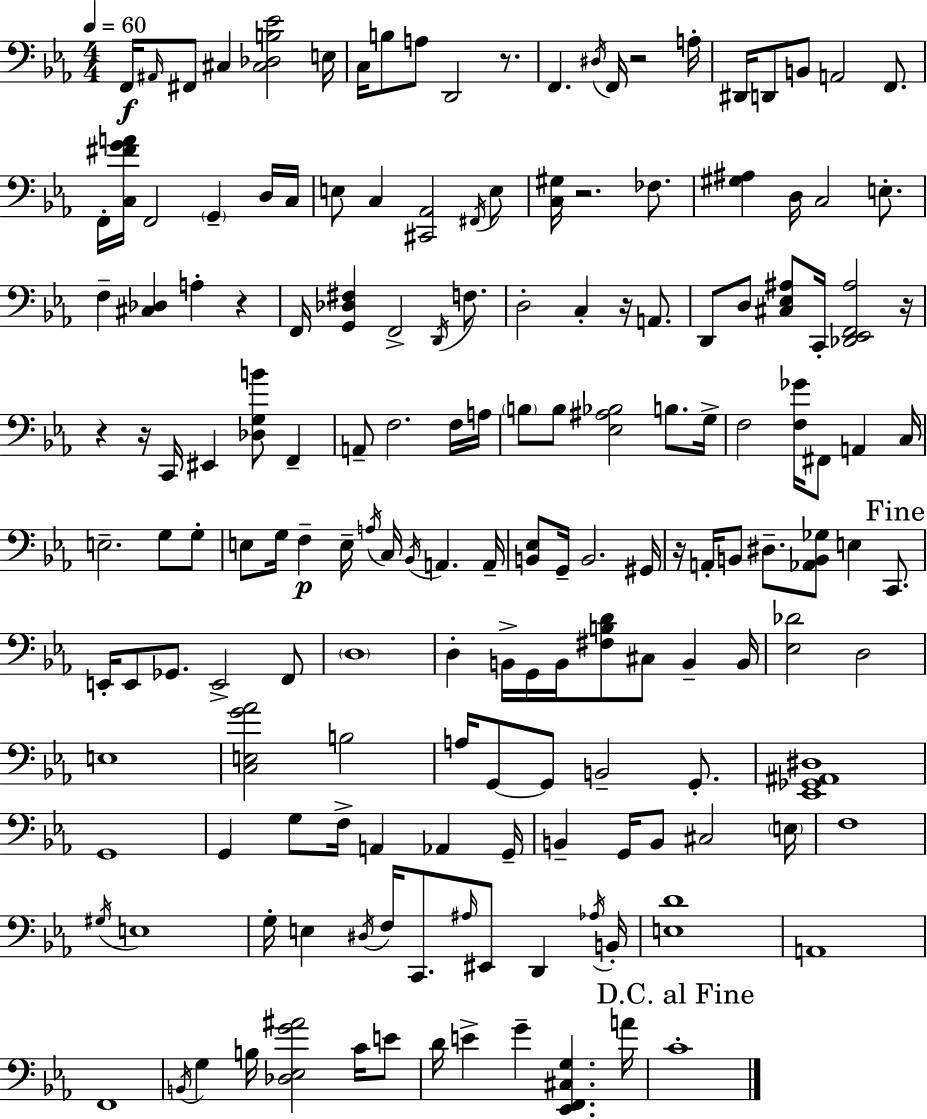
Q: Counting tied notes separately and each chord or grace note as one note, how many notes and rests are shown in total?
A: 166